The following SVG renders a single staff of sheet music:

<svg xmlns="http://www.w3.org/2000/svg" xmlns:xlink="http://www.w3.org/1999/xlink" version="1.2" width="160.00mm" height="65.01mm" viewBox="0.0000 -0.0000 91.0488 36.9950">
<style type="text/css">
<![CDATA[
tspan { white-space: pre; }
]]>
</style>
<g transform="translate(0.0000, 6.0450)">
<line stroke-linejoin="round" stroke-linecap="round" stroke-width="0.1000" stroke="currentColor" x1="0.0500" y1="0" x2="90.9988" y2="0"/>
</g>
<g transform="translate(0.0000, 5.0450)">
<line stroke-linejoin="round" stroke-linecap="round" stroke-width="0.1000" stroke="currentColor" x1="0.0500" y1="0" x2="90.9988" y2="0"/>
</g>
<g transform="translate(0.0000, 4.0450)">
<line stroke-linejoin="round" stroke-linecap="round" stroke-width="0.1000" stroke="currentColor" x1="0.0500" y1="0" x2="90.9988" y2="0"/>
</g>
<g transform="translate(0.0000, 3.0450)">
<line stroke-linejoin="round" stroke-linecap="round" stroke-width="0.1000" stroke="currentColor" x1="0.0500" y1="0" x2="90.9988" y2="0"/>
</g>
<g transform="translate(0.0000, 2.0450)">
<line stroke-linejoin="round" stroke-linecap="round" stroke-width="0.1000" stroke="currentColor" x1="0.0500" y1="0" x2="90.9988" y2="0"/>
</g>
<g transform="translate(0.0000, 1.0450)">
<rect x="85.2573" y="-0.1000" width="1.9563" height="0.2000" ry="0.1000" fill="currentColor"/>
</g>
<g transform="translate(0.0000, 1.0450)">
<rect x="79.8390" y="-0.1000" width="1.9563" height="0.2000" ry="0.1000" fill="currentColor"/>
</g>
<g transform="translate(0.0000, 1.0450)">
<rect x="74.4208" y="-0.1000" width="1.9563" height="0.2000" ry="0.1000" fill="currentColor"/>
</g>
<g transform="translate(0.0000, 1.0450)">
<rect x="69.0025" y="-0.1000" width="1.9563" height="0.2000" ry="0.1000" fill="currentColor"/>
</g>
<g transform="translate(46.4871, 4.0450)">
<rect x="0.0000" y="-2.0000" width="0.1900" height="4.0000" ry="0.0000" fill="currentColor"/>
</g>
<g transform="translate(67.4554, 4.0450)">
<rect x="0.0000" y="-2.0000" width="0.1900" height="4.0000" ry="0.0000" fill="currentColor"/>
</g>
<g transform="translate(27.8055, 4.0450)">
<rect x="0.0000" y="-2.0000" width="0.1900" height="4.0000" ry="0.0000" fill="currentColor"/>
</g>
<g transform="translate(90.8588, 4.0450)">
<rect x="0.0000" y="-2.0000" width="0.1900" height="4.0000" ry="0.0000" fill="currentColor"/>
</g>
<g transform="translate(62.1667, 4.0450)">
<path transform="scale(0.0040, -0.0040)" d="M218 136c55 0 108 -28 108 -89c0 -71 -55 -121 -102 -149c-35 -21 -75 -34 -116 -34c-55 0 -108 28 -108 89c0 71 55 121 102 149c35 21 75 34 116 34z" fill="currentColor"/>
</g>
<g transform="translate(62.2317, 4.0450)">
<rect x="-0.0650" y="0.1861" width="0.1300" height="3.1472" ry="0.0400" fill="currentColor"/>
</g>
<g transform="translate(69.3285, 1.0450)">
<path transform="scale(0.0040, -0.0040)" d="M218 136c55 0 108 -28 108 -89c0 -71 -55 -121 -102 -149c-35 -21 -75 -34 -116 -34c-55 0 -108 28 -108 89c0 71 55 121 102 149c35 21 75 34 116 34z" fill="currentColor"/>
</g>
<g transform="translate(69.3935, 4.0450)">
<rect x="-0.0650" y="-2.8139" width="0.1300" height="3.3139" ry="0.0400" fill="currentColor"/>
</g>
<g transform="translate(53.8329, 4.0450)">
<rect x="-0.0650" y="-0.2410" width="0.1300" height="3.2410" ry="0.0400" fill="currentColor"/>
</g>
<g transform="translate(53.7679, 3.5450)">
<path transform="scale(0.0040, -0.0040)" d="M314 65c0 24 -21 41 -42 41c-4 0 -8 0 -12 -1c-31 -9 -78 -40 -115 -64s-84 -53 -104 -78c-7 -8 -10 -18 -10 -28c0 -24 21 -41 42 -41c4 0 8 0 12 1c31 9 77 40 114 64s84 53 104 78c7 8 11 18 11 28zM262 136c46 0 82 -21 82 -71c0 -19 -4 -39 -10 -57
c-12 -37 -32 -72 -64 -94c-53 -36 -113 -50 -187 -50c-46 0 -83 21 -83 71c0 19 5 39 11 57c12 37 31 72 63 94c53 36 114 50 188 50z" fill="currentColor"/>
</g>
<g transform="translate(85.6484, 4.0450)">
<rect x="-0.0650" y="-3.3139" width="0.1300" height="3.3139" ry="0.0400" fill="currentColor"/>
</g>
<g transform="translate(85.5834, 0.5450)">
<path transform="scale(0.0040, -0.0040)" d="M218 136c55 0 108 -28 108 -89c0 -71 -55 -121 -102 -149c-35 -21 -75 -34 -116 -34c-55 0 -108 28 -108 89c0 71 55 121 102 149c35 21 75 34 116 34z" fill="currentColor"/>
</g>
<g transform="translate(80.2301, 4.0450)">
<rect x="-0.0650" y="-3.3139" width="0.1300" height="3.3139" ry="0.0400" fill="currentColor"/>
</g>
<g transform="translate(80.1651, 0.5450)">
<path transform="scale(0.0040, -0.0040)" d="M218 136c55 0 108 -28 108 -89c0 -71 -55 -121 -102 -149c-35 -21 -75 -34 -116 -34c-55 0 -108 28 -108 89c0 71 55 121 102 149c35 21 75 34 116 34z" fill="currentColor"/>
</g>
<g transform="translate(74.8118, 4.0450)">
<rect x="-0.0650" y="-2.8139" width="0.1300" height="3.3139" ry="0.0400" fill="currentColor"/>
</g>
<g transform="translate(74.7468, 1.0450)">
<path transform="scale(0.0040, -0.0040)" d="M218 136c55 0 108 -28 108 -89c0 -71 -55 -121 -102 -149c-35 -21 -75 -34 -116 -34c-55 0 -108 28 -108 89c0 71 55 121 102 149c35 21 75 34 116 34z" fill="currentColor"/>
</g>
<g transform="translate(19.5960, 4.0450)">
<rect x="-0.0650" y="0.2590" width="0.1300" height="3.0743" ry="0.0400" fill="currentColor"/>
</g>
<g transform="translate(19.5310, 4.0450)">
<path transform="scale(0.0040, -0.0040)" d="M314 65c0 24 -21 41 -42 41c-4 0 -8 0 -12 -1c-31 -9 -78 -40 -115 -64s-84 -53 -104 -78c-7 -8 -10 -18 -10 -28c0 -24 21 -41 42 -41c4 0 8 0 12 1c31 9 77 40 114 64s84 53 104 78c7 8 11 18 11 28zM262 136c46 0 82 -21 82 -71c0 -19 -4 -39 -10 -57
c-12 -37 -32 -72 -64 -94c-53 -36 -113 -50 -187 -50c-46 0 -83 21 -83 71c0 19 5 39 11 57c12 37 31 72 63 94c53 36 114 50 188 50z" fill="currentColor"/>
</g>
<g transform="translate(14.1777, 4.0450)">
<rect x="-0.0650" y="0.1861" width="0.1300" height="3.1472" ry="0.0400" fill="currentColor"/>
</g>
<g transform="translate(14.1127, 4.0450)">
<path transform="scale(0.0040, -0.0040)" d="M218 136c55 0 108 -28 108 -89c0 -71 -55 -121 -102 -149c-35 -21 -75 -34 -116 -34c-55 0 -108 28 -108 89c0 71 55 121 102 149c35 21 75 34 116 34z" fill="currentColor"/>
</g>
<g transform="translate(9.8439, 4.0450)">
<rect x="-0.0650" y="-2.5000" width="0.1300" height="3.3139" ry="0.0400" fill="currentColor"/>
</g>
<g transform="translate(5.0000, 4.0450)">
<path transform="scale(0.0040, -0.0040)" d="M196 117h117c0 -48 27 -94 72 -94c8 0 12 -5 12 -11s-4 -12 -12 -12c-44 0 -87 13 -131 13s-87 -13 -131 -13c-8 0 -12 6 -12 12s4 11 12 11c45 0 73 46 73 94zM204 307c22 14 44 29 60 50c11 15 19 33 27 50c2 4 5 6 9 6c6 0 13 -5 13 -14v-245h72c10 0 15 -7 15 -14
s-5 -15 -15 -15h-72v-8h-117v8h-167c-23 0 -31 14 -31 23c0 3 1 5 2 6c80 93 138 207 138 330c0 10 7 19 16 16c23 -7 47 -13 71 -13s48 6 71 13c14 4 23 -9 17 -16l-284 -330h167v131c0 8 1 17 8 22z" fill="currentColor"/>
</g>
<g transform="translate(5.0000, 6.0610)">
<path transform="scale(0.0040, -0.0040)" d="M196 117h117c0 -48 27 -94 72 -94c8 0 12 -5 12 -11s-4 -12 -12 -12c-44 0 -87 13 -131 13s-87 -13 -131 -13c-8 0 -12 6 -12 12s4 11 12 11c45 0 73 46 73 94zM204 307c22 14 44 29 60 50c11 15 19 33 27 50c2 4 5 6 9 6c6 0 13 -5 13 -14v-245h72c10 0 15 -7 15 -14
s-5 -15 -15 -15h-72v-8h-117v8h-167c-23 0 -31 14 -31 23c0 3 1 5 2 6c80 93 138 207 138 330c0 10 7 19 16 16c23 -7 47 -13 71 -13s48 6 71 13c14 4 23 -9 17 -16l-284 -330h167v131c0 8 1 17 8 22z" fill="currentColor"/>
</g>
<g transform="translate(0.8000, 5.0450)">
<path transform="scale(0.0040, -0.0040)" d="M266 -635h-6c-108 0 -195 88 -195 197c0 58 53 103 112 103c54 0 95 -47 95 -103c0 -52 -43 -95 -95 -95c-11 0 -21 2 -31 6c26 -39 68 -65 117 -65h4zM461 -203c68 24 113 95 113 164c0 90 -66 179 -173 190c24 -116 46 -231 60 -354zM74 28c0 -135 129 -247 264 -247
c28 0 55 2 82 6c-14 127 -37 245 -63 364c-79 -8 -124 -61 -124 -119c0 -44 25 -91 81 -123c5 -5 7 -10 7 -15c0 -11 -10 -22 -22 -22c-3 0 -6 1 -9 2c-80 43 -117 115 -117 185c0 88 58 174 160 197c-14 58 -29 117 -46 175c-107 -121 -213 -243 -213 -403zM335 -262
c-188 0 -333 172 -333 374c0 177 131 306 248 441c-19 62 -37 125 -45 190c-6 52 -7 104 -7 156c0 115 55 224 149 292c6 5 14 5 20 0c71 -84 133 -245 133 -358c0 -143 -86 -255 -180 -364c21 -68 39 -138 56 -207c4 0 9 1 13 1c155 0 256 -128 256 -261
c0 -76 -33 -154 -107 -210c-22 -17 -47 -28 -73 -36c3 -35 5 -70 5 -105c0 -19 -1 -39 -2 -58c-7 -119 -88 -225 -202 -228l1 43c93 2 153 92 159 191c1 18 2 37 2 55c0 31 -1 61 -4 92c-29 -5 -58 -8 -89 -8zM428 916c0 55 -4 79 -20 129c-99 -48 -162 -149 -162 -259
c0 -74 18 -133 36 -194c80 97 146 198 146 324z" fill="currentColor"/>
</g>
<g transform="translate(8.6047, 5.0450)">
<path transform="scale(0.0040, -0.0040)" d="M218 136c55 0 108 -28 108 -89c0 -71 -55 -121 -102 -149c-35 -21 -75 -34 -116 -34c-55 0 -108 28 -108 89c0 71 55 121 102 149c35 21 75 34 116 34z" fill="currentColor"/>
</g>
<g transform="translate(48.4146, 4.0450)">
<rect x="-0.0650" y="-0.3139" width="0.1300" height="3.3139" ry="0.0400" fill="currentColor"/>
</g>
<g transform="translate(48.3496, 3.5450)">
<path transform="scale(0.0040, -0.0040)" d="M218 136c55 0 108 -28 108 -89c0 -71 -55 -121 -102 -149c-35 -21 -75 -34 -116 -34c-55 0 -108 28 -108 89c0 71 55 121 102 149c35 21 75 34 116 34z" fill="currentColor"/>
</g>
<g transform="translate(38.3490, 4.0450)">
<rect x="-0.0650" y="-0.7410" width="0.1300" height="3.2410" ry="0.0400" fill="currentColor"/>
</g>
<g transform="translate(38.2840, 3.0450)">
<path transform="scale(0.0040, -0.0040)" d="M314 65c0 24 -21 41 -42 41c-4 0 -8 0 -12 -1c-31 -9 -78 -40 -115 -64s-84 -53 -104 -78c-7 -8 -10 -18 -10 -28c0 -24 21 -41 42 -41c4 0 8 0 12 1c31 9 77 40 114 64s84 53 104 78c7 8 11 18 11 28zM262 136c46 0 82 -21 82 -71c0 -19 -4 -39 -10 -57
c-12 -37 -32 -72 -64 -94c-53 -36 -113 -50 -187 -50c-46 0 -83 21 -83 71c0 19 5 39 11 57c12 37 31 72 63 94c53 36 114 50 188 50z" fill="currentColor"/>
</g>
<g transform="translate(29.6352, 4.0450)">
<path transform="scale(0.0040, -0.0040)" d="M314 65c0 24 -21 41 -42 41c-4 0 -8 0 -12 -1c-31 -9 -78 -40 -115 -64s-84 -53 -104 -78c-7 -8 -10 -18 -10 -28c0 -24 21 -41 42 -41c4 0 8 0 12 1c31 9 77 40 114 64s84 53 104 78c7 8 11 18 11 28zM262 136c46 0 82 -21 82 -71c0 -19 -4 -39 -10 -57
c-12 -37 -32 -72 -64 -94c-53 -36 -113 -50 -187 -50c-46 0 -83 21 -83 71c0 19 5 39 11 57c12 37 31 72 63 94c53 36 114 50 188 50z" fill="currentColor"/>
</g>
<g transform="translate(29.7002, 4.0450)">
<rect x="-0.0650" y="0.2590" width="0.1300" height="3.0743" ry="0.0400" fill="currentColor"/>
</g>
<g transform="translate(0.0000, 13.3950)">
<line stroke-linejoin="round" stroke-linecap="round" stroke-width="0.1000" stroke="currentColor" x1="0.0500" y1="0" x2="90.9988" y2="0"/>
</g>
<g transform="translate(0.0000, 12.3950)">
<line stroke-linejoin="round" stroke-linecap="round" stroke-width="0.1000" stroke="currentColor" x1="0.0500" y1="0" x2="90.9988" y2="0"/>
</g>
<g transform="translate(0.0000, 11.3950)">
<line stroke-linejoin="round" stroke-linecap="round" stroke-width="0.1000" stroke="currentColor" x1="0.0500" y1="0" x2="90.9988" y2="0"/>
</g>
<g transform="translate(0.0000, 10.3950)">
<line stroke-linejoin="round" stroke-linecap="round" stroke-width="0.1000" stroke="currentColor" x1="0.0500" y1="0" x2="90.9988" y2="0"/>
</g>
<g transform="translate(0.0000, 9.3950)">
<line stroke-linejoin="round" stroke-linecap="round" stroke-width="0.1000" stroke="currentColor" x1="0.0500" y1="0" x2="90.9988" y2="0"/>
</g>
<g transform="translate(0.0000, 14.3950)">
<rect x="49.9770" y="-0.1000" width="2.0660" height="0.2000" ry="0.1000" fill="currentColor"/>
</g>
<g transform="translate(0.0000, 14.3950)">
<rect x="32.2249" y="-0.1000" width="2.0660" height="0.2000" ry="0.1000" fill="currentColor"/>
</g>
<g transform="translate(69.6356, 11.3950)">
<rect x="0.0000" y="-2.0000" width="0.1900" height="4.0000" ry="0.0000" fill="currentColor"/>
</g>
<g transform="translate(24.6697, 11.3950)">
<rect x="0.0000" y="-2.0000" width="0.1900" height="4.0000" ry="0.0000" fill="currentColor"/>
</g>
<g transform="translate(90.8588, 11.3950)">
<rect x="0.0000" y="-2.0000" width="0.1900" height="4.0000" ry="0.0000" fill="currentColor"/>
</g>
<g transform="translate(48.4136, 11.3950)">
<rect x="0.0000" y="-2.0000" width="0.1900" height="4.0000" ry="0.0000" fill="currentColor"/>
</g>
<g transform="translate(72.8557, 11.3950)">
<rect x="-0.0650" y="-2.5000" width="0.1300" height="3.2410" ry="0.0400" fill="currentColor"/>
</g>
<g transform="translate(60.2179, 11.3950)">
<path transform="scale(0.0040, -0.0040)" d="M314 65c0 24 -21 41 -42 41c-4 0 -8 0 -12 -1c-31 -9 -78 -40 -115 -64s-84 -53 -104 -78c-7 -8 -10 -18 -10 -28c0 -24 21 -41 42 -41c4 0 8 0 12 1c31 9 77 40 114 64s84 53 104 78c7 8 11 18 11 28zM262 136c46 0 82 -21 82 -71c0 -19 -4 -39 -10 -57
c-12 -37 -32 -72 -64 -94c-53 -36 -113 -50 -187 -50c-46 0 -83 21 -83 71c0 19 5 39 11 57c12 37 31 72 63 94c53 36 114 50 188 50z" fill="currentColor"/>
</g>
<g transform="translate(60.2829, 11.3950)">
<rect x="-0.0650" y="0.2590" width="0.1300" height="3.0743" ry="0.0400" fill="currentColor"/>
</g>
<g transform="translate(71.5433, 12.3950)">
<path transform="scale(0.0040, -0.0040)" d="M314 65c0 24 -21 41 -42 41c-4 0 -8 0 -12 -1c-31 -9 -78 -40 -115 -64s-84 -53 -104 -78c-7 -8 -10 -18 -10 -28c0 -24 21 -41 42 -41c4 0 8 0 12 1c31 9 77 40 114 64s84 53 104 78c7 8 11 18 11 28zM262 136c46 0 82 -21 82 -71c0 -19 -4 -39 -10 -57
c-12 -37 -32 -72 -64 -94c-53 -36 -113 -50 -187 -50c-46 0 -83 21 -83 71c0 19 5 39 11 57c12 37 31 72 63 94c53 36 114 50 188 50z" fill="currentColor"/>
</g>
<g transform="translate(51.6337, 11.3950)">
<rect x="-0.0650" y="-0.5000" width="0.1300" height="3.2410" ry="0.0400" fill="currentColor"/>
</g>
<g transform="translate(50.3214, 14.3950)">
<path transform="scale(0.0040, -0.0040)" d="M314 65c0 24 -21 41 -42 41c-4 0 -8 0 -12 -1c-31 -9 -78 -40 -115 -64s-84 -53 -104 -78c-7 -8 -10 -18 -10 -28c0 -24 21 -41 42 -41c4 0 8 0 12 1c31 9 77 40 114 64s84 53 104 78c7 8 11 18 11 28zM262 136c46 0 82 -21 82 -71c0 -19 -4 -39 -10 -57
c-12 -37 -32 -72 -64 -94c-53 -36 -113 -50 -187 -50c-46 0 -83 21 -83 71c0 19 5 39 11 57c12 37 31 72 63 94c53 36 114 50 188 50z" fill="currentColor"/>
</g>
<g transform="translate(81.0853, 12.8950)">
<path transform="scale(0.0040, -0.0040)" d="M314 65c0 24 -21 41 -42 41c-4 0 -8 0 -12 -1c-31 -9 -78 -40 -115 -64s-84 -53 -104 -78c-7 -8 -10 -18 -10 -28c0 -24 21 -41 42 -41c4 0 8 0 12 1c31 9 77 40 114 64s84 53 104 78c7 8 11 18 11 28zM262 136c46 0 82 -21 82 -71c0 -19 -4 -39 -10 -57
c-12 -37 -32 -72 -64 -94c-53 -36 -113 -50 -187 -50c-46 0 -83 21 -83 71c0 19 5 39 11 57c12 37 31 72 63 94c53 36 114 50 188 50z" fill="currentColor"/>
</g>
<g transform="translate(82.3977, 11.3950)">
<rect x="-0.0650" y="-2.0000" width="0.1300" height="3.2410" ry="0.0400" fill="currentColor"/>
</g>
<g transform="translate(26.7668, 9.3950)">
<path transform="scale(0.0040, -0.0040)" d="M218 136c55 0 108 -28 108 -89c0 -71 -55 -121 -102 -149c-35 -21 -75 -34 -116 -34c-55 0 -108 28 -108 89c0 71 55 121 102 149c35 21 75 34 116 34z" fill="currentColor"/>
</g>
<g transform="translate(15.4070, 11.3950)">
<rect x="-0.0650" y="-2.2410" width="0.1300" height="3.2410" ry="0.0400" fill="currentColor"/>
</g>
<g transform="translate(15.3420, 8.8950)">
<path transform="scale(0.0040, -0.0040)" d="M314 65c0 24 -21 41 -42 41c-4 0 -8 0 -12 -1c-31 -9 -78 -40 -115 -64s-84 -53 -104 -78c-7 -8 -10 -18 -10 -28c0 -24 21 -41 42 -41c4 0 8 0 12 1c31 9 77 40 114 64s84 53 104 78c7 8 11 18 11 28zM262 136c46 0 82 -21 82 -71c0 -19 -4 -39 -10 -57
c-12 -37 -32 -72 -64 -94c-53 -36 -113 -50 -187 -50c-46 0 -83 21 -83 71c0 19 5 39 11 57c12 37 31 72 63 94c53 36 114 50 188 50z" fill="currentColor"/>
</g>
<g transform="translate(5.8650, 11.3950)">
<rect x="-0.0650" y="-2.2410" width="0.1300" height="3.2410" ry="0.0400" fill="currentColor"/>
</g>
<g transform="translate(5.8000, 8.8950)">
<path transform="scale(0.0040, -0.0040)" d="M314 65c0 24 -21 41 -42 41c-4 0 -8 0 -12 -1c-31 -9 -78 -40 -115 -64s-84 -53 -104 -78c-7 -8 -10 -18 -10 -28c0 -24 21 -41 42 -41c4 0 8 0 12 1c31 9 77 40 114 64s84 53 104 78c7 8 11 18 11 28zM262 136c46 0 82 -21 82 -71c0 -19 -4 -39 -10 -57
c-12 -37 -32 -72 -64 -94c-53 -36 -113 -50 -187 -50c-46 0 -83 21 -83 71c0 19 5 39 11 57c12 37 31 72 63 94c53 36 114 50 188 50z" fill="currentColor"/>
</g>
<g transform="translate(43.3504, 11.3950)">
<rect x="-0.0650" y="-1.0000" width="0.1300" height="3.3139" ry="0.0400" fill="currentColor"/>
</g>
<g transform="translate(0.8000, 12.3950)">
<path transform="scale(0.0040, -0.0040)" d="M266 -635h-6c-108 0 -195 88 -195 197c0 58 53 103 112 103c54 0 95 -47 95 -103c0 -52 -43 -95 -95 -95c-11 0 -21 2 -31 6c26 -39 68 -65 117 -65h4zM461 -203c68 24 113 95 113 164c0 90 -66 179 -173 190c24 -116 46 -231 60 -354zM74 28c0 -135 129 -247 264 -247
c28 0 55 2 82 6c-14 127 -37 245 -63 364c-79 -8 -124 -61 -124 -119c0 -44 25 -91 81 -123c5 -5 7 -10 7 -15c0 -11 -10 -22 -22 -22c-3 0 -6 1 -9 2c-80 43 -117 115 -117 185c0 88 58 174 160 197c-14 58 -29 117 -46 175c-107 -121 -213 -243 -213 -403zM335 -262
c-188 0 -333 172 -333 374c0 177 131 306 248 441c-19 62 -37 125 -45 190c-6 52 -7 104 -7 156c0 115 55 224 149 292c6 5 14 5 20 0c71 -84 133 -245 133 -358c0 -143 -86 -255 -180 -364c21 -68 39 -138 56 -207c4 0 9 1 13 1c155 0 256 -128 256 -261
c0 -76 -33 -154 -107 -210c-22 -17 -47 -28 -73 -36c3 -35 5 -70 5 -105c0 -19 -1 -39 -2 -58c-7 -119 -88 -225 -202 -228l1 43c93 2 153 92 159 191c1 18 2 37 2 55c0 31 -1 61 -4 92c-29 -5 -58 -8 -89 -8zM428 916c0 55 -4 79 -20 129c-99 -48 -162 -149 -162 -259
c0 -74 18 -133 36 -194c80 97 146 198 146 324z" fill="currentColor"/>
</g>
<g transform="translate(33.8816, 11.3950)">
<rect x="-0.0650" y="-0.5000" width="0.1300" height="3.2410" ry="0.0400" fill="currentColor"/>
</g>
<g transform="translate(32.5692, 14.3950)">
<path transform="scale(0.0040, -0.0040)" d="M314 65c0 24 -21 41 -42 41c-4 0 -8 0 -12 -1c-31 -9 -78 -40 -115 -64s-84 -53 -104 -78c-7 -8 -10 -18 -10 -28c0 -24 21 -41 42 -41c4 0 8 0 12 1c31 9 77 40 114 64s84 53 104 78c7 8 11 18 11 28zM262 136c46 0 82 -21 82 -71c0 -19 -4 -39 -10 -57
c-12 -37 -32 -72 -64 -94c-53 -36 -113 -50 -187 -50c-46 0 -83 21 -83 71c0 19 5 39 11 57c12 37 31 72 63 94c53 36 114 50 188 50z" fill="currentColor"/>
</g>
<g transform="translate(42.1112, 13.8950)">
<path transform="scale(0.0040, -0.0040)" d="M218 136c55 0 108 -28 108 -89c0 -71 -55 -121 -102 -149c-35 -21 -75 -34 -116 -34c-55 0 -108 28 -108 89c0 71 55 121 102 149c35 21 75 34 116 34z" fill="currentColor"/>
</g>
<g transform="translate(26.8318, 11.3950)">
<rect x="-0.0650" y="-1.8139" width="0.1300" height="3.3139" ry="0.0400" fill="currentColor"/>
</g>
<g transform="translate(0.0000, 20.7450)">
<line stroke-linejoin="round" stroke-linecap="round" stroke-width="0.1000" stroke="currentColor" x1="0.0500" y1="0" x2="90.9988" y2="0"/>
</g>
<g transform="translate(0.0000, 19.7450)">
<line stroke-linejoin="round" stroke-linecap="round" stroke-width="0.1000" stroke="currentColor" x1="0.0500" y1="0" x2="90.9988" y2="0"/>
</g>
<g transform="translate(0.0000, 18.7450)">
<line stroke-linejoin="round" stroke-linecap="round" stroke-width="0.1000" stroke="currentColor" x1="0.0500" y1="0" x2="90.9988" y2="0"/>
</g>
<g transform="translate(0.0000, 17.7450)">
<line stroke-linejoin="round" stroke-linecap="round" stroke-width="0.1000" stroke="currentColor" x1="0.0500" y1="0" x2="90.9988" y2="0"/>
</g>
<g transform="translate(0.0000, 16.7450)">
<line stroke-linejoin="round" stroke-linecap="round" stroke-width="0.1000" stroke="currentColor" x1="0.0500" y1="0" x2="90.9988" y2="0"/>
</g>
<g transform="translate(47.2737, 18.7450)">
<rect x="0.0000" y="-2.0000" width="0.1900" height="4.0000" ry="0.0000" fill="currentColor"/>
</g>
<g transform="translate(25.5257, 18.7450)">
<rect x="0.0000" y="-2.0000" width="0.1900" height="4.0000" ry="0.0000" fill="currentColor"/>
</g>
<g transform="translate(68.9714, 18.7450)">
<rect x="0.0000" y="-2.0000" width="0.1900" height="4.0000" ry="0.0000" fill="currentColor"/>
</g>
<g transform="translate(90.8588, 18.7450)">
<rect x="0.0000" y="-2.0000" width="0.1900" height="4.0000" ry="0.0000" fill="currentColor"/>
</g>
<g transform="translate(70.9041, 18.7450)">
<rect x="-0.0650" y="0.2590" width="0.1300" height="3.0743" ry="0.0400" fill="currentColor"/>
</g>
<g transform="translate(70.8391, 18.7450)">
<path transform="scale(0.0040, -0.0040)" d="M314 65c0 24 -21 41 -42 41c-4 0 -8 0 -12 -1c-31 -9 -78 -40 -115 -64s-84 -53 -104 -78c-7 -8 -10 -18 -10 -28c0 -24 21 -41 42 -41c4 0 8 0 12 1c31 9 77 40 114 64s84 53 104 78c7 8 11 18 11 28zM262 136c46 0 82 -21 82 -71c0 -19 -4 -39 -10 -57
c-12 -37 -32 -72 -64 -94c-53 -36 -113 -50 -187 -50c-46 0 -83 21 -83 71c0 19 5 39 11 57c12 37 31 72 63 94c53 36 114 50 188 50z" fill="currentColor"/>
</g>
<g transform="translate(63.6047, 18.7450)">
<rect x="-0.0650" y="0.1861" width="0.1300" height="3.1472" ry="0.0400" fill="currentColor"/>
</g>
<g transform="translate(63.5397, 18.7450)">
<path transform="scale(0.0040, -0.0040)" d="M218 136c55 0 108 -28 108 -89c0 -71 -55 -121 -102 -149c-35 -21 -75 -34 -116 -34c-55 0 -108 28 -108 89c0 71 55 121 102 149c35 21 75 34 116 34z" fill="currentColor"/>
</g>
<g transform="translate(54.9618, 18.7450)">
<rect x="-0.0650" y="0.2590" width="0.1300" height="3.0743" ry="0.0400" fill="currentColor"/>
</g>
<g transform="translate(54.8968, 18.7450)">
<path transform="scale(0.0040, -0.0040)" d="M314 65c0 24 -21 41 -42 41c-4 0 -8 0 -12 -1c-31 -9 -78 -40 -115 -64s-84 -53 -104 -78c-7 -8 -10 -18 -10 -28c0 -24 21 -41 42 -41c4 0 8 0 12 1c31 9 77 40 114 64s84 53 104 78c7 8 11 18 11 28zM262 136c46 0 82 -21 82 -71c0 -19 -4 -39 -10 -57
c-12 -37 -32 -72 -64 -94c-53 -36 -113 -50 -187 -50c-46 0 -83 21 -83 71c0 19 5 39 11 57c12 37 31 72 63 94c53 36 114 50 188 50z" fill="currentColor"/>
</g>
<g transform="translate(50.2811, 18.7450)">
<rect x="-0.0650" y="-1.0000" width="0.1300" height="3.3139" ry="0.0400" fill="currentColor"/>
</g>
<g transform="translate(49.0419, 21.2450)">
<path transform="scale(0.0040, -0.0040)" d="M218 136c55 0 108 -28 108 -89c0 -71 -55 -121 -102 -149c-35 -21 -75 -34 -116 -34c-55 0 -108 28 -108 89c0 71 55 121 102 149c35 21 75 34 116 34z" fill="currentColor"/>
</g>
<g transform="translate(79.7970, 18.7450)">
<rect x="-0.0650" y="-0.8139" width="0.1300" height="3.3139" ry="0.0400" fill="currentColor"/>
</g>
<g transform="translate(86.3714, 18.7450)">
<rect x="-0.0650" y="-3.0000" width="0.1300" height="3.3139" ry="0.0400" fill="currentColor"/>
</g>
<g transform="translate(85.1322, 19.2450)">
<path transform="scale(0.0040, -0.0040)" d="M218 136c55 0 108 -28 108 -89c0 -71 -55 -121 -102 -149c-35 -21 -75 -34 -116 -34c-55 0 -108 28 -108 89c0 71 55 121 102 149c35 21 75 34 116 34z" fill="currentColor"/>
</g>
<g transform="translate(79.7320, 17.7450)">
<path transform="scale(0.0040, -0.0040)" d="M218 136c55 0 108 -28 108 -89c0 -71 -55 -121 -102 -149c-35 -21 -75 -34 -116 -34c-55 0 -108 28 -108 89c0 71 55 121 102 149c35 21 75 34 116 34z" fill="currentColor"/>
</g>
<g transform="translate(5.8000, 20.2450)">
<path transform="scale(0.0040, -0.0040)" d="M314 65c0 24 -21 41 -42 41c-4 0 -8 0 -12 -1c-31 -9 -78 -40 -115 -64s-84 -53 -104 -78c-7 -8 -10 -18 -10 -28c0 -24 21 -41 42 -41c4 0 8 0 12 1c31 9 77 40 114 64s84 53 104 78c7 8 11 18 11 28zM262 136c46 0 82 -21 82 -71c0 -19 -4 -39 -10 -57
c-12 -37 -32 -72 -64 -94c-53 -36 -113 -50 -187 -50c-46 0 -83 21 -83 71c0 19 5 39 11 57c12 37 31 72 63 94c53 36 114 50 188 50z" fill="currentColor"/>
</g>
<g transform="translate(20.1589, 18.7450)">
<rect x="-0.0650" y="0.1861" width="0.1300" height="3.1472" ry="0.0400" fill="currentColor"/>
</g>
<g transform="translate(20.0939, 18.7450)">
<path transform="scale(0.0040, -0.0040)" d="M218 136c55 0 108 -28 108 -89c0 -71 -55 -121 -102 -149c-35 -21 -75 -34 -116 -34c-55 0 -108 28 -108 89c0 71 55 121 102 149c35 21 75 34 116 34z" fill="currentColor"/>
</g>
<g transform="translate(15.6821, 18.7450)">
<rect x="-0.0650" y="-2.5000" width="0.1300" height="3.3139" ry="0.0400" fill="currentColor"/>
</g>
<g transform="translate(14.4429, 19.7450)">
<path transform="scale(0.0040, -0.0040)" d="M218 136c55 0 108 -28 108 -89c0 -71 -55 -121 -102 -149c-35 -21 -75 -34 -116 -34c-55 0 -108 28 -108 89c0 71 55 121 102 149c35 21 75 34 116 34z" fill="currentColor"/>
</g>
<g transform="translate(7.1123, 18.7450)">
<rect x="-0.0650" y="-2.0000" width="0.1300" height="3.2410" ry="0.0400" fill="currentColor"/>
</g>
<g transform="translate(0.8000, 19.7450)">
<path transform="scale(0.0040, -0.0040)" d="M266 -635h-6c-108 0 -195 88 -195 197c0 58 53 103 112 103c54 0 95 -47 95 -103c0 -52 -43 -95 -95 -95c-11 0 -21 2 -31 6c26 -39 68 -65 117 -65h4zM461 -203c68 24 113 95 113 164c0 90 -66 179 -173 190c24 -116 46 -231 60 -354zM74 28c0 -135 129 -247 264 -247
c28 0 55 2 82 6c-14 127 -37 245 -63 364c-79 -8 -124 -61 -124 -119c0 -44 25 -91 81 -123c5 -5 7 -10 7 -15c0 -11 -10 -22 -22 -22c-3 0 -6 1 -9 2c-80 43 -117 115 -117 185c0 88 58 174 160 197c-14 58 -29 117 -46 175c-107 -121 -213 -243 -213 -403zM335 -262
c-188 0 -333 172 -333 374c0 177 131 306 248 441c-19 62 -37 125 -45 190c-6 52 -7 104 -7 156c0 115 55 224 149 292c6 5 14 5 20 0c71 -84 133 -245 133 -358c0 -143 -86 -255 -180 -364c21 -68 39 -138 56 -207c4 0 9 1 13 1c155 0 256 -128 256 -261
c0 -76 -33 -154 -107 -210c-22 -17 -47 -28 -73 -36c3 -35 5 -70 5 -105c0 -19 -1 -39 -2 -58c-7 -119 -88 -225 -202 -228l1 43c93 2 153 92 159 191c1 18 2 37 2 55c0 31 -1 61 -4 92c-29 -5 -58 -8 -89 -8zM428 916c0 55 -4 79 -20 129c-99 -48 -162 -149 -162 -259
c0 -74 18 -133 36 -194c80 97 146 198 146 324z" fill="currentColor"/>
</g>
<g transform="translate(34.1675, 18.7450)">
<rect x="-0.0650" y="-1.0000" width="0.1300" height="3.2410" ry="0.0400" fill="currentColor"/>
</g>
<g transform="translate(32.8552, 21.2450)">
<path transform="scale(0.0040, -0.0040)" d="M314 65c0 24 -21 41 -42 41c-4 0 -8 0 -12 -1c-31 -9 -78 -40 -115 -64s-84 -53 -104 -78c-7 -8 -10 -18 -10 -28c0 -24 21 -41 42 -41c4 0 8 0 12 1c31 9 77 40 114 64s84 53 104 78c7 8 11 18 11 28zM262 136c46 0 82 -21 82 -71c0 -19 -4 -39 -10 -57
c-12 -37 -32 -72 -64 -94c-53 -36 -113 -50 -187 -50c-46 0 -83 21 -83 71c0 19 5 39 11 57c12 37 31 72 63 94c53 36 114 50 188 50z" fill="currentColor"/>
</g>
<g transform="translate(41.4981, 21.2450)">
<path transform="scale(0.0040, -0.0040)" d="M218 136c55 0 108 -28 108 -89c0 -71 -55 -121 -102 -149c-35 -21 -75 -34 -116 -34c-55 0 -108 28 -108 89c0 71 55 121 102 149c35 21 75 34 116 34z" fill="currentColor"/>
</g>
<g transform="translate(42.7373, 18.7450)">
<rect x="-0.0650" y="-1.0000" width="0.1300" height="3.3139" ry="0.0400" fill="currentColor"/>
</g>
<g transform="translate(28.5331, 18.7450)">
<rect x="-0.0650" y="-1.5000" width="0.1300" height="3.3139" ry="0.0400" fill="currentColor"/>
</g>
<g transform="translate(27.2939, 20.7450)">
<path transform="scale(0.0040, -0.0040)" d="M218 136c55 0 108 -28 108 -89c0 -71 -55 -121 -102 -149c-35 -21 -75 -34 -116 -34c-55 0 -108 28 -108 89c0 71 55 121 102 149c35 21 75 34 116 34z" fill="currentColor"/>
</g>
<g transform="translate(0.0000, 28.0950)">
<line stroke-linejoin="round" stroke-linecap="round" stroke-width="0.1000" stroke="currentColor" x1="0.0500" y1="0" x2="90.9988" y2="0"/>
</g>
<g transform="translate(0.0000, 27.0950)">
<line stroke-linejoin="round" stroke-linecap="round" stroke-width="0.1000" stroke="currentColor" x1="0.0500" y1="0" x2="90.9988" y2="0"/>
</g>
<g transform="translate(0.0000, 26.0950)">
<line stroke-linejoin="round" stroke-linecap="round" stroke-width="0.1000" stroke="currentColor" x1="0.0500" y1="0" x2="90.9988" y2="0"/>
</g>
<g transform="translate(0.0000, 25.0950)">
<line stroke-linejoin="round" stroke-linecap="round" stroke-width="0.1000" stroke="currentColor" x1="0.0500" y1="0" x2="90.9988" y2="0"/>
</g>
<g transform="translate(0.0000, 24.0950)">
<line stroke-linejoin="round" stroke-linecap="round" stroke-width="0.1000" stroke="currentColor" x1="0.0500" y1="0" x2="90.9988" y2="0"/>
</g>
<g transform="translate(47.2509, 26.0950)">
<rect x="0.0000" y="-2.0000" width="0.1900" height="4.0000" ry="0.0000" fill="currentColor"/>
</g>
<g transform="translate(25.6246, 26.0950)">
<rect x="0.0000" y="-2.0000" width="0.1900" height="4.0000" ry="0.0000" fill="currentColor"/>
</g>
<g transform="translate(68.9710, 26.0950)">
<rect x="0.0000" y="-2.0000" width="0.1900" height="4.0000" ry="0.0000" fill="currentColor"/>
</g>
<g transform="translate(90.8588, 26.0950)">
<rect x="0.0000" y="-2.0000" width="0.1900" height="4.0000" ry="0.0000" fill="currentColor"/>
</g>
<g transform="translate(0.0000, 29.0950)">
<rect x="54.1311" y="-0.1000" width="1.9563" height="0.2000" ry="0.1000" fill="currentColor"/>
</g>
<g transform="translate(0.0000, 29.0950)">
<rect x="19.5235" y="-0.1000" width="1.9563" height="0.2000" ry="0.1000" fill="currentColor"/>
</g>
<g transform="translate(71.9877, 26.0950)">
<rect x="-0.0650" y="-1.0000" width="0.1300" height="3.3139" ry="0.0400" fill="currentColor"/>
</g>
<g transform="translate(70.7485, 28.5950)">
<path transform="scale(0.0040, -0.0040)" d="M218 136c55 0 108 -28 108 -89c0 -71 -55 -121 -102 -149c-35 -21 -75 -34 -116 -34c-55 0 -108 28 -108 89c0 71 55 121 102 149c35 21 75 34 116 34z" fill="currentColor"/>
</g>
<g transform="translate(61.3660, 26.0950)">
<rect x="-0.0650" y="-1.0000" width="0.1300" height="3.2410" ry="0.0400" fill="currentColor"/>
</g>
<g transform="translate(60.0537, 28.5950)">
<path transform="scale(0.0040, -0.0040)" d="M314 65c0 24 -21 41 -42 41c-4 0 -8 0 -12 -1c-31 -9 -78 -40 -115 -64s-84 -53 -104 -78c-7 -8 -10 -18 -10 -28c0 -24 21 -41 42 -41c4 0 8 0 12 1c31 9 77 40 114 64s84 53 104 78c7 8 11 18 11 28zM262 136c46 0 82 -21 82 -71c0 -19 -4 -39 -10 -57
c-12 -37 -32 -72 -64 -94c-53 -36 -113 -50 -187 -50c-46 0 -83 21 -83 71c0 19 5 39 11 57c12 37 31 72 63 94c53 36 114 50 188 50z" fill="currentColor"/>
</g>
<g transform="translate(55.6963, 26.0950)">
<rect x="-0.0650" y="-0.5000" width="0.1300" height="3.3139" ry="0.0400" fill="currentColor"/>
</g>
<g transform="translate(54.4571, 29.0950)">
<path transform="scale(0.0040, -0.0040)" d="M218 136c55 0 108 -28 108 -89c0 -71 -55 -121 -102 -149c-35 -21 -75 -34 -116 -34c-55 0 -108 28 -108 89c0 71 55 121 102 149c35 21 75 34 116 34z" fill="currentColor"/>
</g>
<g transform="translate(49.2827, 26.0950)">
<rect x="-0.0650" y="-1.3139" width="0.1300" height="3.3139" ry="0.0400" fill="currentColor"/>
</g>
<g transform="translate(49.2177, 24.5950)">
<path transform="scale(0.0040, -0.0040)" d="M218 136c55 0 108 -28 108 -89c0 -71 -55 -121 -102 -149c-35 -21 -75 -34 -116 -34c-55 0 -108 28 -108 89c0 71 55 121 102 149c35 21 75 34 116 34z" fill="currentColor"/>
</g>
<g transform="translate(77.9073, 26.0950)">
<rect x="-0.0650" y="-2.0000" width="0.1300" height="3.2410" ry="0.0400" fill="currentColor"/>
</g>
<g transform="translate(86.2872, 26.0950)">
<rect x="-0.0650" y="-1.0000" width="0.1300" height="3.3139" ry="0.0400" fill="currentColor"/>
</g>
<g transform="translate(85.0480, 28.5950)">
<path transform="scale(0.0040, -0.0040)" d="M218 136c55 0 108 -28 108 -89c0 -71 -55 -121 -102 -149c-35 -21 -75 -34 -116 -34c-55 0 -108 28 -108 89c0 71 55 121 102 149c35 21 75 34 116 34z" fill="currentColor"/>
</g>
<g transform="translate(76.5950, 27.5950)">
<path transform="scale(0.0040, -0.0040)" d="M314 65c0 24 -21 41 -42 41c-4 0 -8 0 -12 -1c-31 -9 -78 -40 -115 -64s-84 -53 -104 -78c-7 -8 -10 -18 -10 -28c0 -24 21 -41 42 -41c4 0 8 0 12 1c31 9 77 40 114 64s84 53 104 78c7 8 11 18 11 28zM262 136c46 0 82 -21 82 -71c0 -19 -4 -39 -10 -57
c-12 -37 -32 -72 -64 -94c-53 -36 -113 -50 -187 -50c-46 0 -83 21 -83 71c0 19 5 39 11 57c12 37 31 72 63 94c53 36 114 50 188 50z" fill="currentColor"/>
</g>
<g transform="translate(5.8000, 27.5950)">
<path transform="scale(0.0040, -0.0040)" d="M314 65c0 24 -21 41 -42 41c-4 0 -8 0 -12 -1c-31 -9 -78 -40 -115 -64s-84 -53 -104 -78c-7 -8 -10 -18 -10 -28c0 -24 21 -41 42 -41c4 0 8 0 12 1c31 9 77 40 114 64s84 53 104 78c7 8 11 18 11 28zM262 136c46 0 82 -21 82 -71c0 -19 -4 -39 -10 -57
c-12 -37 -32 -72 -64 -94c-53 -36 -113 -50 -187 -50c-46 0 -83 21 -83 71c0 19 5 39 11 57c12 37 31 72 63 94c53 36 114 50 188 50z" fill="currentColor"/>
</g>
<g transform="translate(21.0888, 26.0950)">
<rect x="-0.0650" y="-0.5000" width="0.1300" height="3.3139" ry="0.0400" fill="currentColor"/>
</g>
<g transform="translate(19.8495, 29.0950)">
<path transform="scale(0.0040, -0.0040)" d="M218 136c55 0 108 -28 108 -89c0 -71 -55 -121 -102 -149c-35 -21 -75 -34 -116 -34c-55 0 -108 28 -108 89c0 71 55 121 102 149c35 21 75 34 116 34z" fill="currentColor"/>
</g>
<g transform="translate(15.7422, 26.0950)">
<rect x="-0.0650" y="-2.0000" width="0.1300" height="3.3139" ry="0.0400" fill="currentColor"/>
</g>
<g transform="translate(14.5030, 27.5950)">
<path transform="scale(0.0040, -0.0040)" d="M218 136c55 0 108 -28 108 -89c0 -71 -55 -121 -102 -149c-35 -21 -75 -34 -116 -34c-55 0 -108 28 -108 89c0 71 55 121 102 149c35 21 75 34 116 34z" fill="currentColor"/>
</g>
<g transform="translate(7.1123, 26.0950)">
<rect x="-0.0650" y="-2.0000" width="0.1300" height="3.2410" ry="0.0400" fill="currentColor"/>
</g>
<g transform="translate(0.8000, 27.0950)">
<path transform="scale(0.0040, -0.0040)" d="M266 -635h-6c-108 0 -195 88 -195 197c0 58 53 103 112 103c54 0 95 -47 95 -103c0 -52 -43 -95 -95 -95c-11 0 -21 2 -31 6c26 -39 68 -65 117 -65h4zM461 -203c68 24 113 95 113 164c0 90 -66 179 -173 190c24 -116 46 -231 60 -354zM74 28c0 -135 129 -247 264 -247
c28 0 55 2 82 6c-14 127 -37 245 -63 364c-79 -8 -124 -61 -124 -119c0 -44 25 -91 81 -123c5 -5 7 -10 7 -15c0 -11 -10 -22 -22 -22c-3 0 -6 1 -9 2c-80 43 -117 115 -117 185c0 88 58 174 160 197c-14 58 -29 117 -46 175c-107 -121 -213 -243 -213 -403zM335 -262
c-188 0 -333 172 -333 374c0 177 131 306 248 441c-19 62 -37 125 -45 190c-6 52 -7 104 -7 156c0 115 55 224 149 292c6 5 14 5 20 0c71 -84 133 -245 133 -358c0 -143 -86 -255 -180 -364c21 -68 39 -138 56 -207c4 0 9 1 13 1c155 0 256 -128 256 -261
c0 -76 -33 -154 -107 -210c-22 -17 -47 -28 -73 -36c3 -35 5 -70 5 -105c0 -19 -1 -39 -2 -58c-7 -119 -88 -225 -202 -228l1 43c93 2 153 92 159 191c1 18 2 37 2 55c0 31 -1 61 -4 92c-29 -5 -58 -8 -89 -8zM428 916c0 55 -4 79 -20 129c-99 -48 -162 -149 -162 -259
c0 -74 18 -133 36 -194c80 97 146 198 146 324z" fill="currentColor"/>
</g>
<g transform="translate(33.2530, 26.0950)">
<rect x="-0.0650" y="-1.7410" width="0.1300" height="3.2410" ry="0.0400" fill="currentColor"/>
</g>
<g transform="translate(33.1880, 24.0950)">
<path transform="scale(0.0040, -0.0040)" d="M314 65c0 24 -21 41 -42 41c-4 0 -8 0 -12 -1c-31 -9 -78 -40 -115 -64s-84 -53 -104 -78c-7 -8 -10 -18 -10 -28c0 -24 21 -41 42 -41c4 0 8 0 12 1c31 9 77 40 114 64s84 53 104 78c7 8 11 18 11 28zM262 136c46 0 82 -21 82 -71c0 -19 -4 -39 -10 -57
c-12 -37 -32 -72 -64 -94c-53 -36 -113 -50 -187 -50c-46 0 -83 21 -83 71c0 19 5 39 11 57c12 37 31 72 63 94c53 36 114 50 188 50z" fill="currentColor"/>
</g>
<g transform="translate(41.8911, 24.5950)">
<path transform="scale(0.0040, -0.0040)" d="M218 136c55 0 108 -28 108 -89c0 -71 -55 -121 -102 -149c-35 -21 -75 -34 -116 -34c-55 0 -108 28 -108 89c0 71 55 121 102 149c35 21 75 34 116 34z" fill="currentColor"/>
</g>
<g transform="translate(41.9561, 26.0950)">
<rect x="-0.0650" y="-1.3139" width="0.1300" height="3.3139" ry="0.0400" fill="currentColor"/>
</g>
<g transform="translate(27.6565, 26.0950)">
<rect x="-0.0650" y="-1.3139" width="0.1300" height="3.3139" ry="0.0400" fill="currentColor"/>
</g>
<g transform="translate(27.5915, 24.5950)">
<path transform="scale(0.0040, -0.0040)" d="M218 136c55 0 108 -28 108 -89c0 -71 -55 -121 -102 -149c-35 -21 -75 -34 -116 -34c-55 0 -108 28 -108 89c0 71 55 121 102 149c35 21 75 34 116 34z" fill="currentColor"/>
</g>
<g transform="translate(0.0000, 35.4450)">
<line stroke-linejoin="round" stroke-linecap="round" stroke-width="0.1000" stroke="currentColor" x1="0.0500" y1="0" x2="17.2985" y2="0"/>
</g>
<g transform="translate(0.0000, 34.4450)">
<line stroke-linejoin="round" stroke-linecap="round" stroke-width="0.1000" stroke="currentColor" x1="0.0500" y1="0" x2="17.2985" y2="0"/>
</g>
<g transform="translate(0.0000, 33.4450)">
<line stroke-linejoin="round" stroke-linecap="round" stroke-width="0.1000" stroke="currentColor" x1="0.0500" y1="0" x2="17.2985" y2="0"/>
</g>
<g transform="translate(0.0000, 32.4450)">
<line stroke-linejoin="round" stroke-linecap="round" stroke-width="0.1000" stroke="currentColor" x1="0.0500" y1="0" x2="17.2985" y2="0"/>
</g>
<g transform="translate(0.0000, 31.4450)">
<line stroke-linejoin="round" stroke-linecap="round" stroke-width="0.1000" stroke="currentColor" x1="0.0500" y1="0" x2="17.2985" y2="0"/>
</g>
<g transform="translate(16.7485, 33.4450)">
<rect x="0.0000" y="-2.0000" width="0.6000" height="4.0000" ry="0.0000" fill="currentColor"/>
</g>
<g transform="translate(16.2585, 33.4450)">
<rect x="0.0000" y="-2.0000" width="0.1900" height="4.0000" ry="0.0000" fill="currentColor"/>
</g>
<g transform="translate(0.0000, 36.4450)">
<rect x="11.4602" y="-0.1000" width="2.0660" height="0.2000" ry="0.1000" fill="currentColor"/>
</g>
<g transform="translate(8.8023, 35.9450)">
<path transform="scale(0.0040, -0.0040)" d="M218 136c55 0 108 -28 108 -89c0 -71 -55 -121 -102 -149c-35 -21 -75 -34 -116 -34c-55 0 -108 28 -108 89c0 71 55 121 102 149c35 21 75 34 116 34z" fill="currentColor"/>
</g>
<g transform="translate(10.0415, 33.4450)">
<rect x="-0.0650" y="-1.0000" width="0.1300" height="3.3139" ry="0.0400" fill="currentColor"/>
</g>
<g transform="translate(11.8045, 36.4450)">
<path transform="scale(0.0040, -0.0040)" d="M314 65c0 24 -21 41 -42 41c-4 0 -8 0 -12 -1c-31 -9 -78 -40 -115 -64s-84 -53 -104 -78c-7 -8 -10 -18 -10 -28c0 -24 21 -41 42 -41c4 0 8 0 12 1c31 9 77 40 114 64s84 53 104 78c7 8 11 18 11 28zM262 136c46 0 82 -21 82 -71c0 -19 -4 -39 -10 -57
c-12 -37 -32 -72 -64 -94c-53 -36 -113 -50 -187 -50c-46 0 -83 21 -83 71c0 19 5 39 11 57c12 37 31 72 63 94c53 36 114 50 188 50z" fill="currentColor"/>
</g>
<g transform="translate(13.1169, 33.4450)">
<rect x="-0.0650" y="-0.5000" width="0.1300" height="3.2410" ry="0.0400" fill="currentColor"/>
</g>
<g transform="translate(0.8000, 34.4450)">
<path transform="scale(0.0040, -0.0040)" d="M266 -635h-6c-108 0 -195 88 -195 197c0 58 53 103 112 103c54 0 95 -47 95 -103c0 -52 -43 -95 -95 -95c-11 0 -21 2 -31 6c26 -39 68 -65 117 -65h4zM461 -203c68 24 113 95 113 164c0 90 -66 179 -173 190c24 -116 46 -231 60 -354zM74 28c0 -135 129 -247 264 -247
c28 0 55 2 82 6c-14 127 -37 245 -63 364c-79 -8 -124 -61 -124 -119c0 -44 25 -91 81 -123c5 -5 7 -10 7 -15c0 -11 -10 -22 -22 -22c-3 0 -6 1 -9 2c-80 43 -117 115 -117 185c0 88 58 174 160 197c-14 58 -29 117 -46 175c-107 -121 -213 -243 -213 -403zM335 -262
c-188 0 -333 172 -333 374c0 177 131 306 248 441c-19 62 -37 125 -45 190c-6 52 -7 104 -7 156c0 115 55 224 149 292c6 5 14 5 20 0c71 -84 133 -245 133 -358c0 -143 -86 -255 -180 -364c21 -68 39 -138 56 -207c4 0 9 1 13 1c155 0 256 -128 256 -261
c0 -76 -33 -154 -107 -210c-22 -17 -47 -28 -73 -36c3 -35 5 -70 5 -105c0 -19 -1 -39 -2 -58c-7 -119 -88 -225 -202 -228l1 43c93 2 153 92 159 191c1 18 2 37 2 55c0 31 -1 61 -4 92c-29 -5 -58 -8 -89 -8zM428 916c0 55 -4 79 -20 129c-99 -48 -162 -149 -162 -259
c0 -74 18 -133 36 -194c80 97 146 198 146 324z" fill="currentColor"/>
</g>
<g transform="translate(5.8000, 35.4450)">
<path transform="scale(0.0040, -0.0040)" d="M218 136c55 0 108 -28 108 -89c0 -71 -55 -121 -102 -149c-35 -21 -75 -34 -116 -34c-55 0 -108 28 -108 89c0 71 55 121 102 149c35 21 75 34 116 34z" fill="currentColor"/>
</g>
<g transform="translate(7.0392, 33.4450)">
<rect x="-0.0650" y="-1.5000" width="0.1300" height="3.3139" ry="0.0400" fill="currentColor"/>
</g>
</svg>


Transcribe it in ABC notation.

X:1
T:
M:4/4
L:1/8
K:C
G2 B2 B4 | B4 d4 | c2 c4 B2 | a2 a2 b2 b2 |
g4 g4 | f2 C4 D2 | C4 B4 | G4 F4 |
F4 G2 B2 | E2 D4 D2 | D2 B4 B2 | B4 d2 A2 |
F4 F2 C2 | e2 f4 e2 | e2 C2 D4 | D2 F4 D2 |
E2 D2 C4 |]